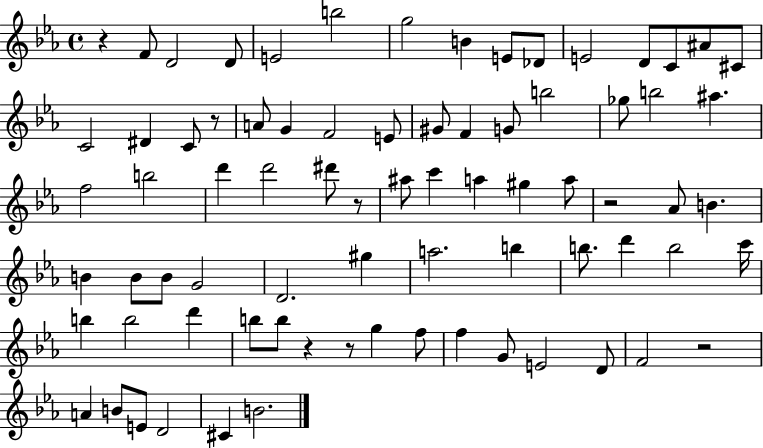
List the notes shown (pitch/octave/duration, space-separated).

R/q F4/e D4/h D4/e E4/h B5/h G5/h B4/q E4/e Db4/e E4/h D4/e C4/e A#4/e C#4/e C4/h D#4/q C4/e R/e A4/e G4/q F4/h E4/e G#4/e F4/q G4/e B5/h Gb5/e B5/h A#5/q. F5/h B5/h D6/q D6/h D#6/e R/e A#5/e C6/q A5/q G#5/q A5/e R/h Ab4/e B4/q. B4/q B4/e B4/e G4/h D4/h. G#5/q A5/h. B5/q B5/e. D6/q B5/h C6/s B5/q B5/h D6/q B5/e B5/e R/q R/e G5/q F5/e F5/q G4/e E4/h D4/e F4/h R/h A4/q B4/e E4/e D4/h C#4/q B4/h.